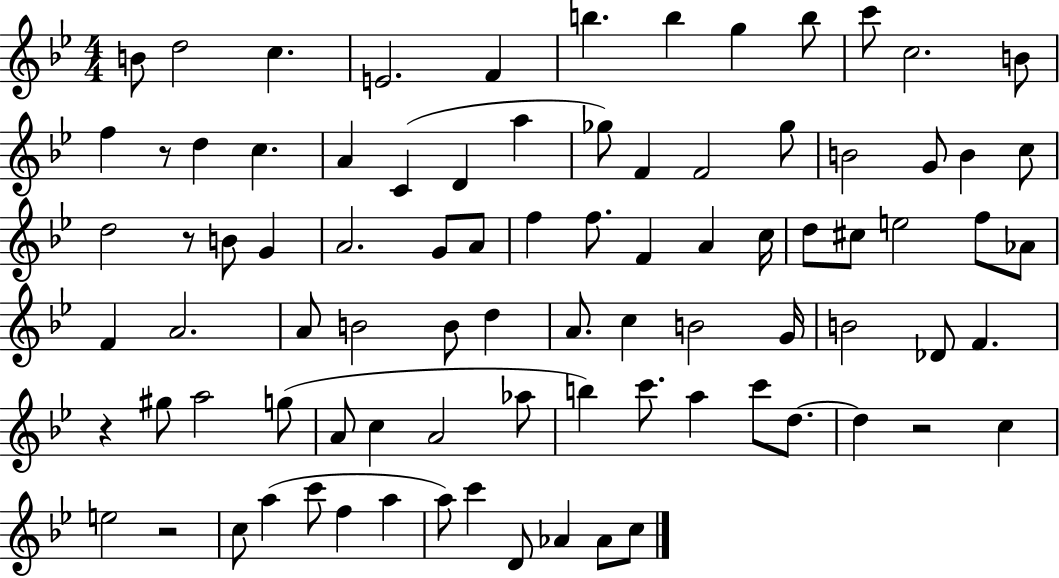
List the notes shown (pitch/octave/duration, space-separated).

B4/e D5/h C5/q. E4/h. F4/q B5/q. B5/q G5/q B5/e C6/e C5/h. B4/e F5/q R/e D5/q C5/q. A4/q C4/q D4/q A5/q Gb5/e F4/q F4/h Gb5/e B4/h G4/e B4/q C5/e D5/h R/e B4/e G4/q A4/h. G4/e A4/e F5/q F5/e. F4/q A4/q C5/s D5/e C#5/e E5/h F5/e Ab4/e F4/q A4/h. A4/e B4/h B4/e D5/q A4/e. C5/q B4/h G4/s B4/h Db4/e F4/q. R/q G#5/e A5/h G5/e A4/e C5/q A4/h Ab5/e B5/q C6/e. A5/q C6/e D5/e. D5/q R/h C5/q E5/h R/h C5/e A5/q C6/e F5/q A5/q A5/e C6/q D4/e Ab4/q Ab4/e C5/e